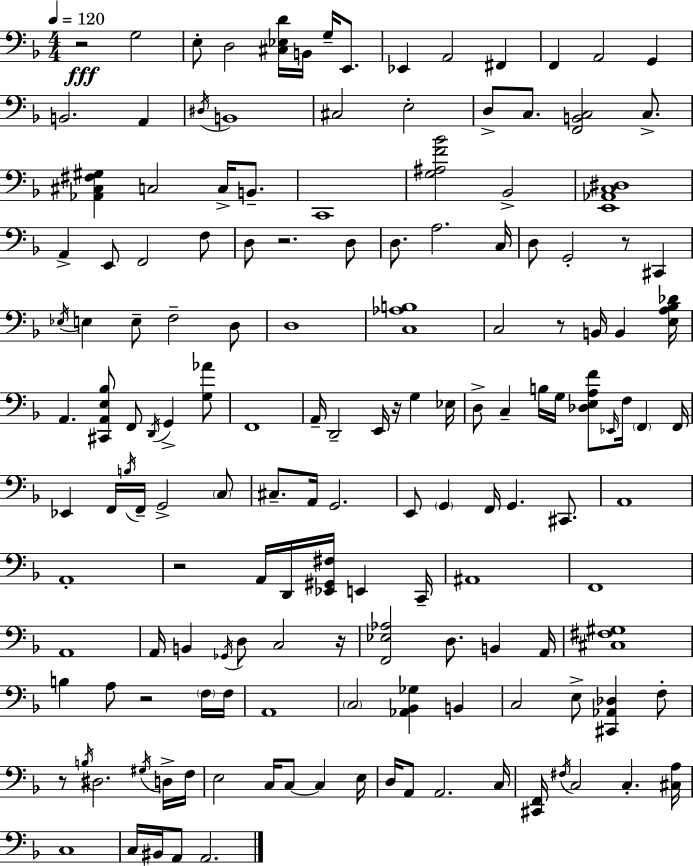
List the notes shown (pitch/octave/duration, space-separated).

R/h G3/h E3/e D3/h [C#3,Eb3,D4]/s B2/s G3/s E2/e. Eb2/q A2/h F#2/q F2/q A2/h G2/q B2/h. A2/q {D#3/s} B2/w C#3/h E3/h D3/e C3/e. [F2,B2,C3]/h C3/e. [Ab2,C#3,F#3,G#3]/q C3/h C3/s B2/e. C2/w [G3,A#3,F4,Bb4]/h Bb2/h [E2,Ab2,C3,D#3]/w A2/q E2/e F2/h F3/e D3/e R/h. D3/e D3/e. A3/h. C3/s D3/e G2/h R/e C#2/q {Eb3/s} E3/q E3/e F3/h D3/e D3/w [C3,Ab3,B3]/w C3/h R/e B2/s B2/q [E3,A3,Bb3,Db4]/s A2/q. [C#2,A2,E3,Bb3]/e F2/e {D2/s} G2/q [G3,Ab4]/e F2/w A2/s D2/h E2/s R/s G3/q Eb3/s D3/e C3/q B3/s G3/s [Db3,E3,A3,F4]/e {Eb2/s} F3/s F2/q F2/s Eb2/q F2/s {B3/s} F2/s G2/h C3/e C#3/e. A2/s G2/h. E2/e G2/q F2/s G2/q. C#2/e. A2/w A2/w R/h A2/s D2/s [Eb2,G#2,F#3]/s E2/q C2/s A#2/w F2/w A2/w A2/s B2/q {Gb2/s} D3/e C3/h R/s [F2,Eb3,Ab3]/h D3/e. B2/q A2/s [C#3,F#3,G#3]/w B3/q A3/e R/h F3/s F3/s A2/w C3/h [Ab2,Bb2,Gb3]/q B2/q C3/h E3/e [C#2,Ab2,Db3]/q F3/e R/e {B3/s} D#3/h. {G#3/s} D3/s F3/s E3/h C3/s C3/e C3/q E3/s D3/s A2/e A2/h. C3/s [C#2,F2]/s {F#3/s} C3/h C3/q. [C#3,A3]/s C3/w C3/s B#2/s A2/e A2/h.